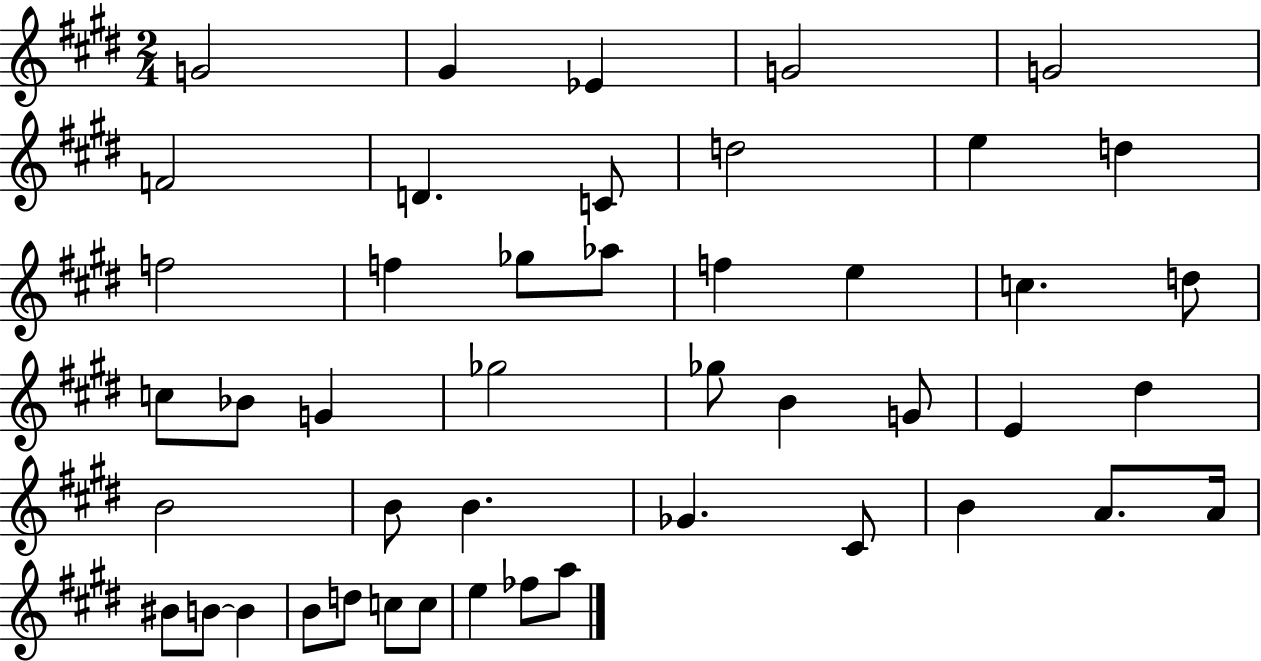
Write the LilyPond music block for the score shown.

{
  \clef treble
  \numericTimeSignature
  \time 2/4
  \key e \major
  g'2 | gis'4 ees'4 | g'2 | g'2 | \break f'2 | d'4. c'8 | d''2 | e''4 d''4 | \break f''2 | f''4 ges''8 aes''8 | f''4 e''4 | c''4. d''8 | \break c''8 bes'8 g'4 | ges''2 | ges''8 b'4 g'8 | e'4 dis''4 | \break b'2 | b'8 b'4. | ges'4. cis'8 | b'4 a'8. a'16 | \break bis'8 b'8~ b'4 | b'8 d''8 c''8 c''8 | e''4 fes''8 a''8 | \bar "|."
}